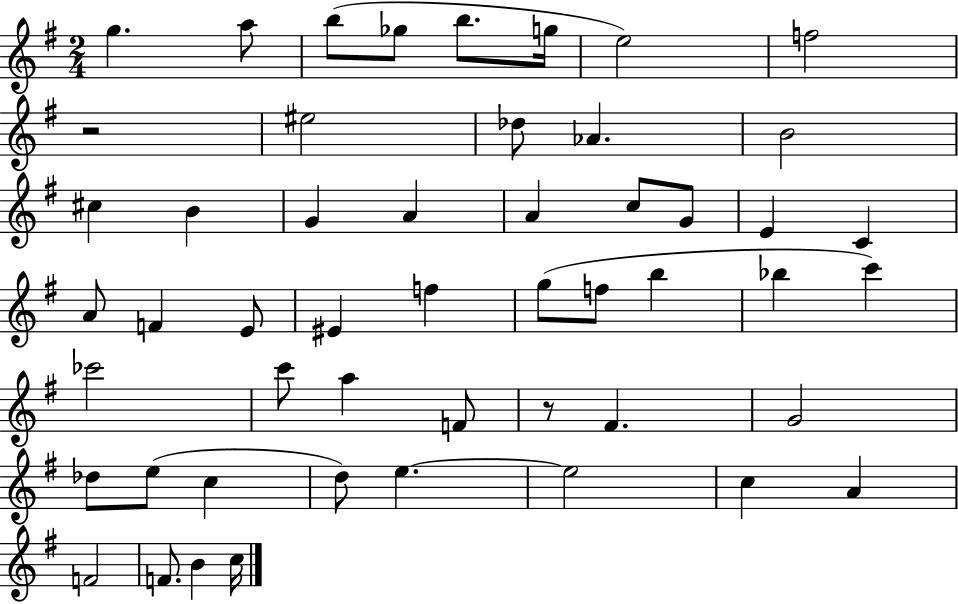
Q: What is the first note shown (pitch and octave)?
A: G5